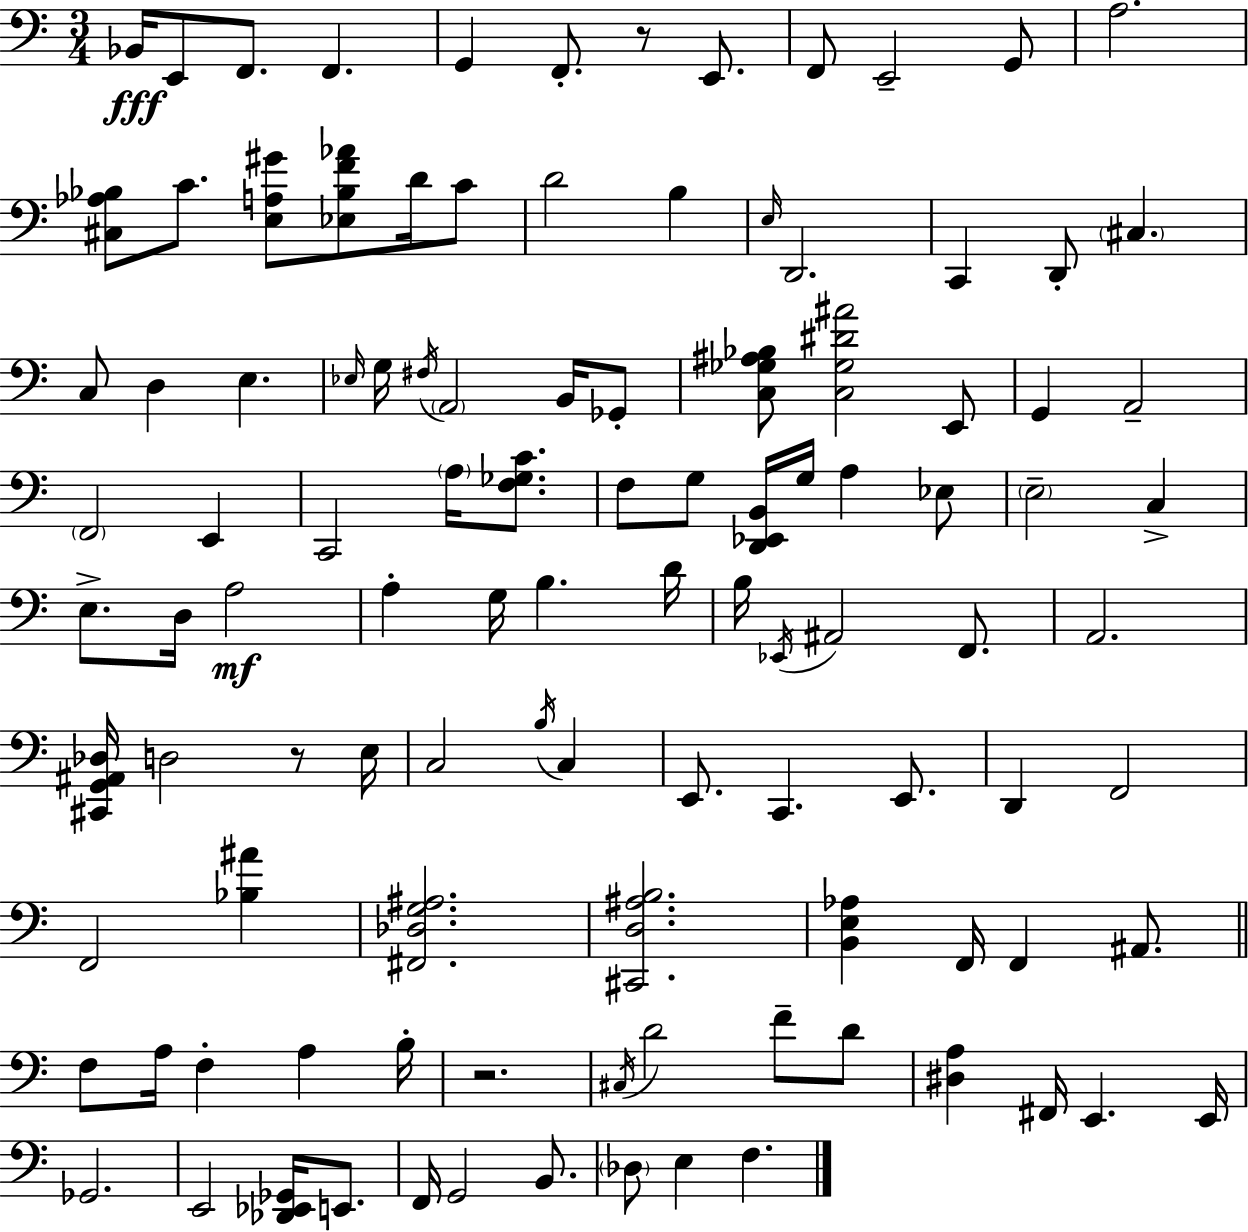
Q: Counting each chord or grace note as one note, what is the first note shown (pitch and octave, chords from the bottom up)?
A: Bb2